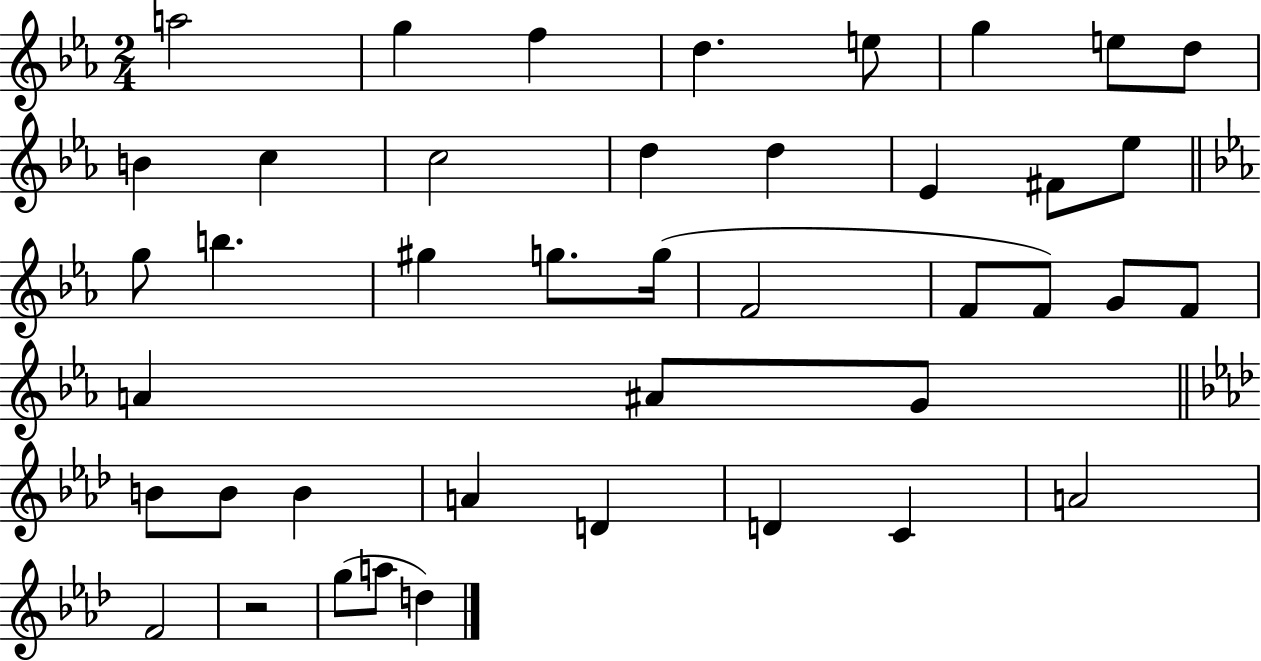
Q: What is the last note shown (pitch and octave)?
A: D5